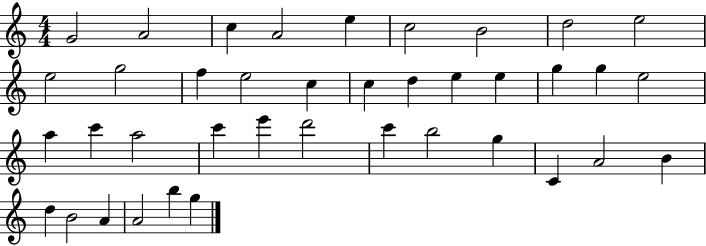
G4/h A4/h C5/q A4/h E5/q C5/h B4/h D5/h E5/h E5/h G5/h F5/q E5/h C5/q C5/q D5/q E5/q E5/q G5/q G5/q E5/h A5/q C6/q A5/h C6/q E6/q D6/h C6/q B5/h G5/q C4/q A4/h B4/q D5/q B4/h A4/q A4/h B5/q G5/q